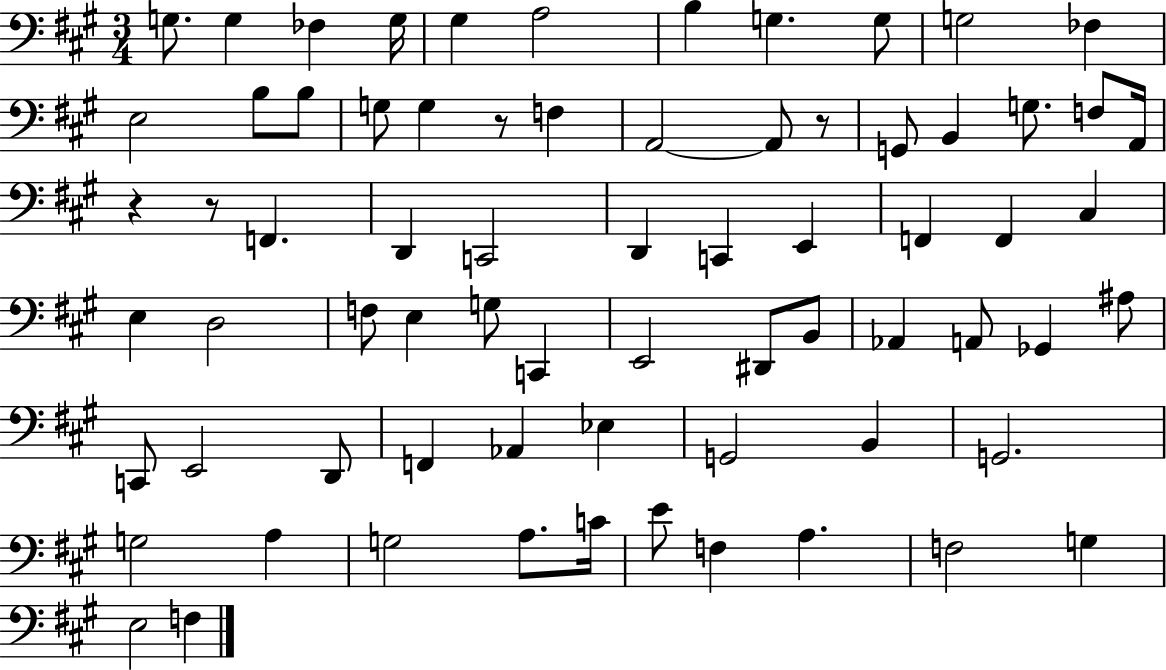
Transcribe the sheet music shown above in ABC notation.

X:1
T:
M:3/4
L:1/8
K:A clef=bass
=G,3/2 =G,2 _F,2 =G,/2 | G,2 A,4 | B,2 =G,3 =G, | =G,4 _F,2 |
E,4 B, B, | =G, =G,2 z =F,2 | A,,4- A,, z | =G,, B,,2 =G,3/2 =F, A,,/2 |
z2 z =F,,3 | D,,2 =C,,4 | D,,2 =C,,2 E,,2 | =F,,2 =F,,2 C,2 |
E,2 D,4 | =F, E,2 =G, =C,,2 | E,,4 ^D,, B,, | _A,,2 =A,, _G,,2 ^A, |
=C,, E,,4 D,, | =F,,2 _A,,2 _E,2 | =G,,4 B,,2 | =G,,6 |
=G,4 A,2 | =G,4 A,3/2 =C/2 | E =F,2 A,3 | =F,4 =G,2 |
E,4 =F,2 |]